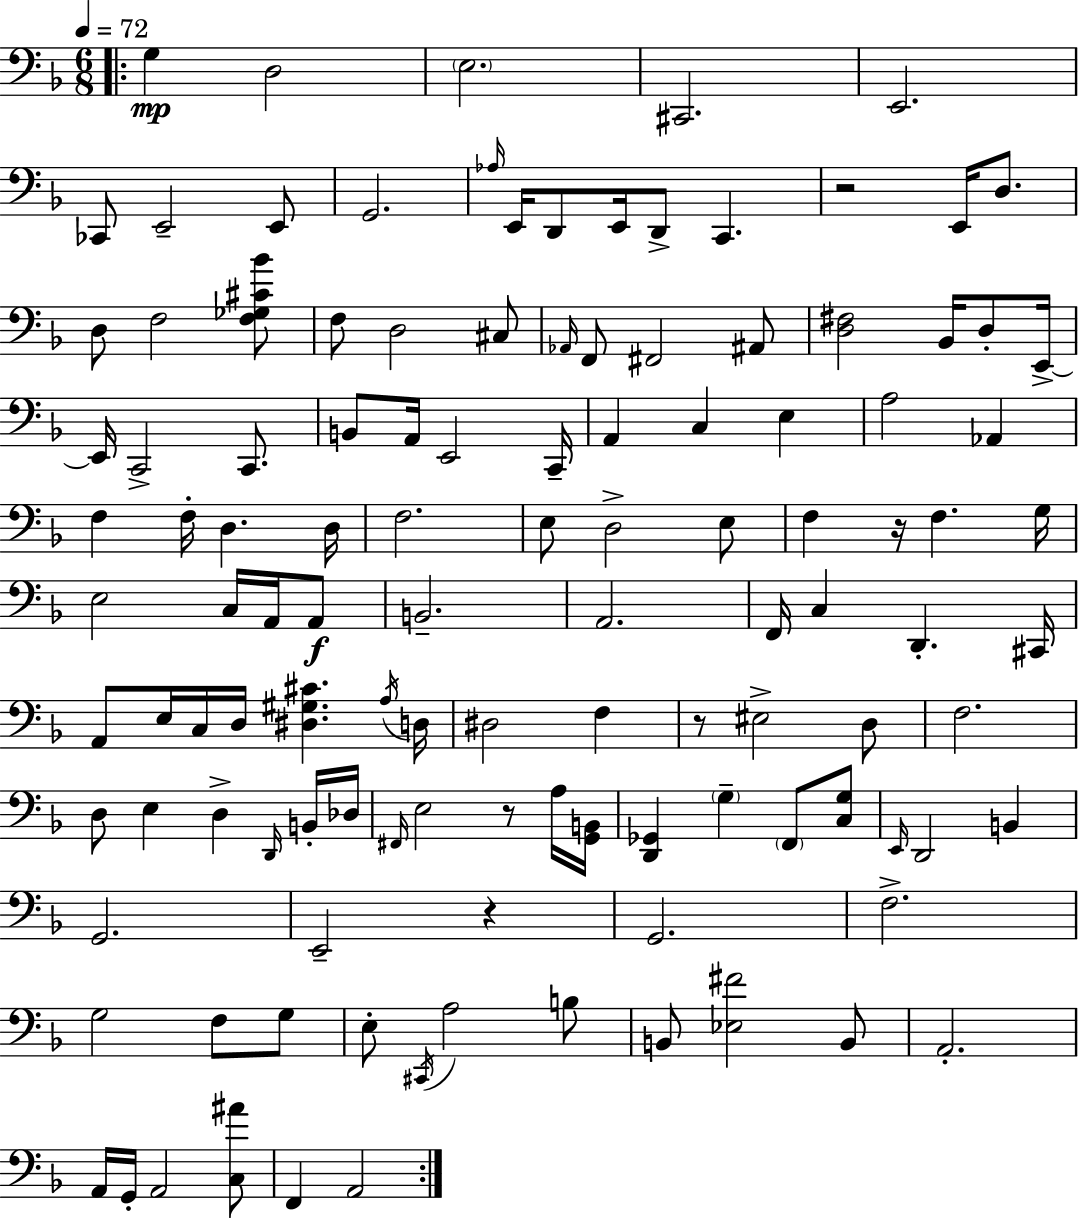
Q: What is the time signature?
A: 6/8